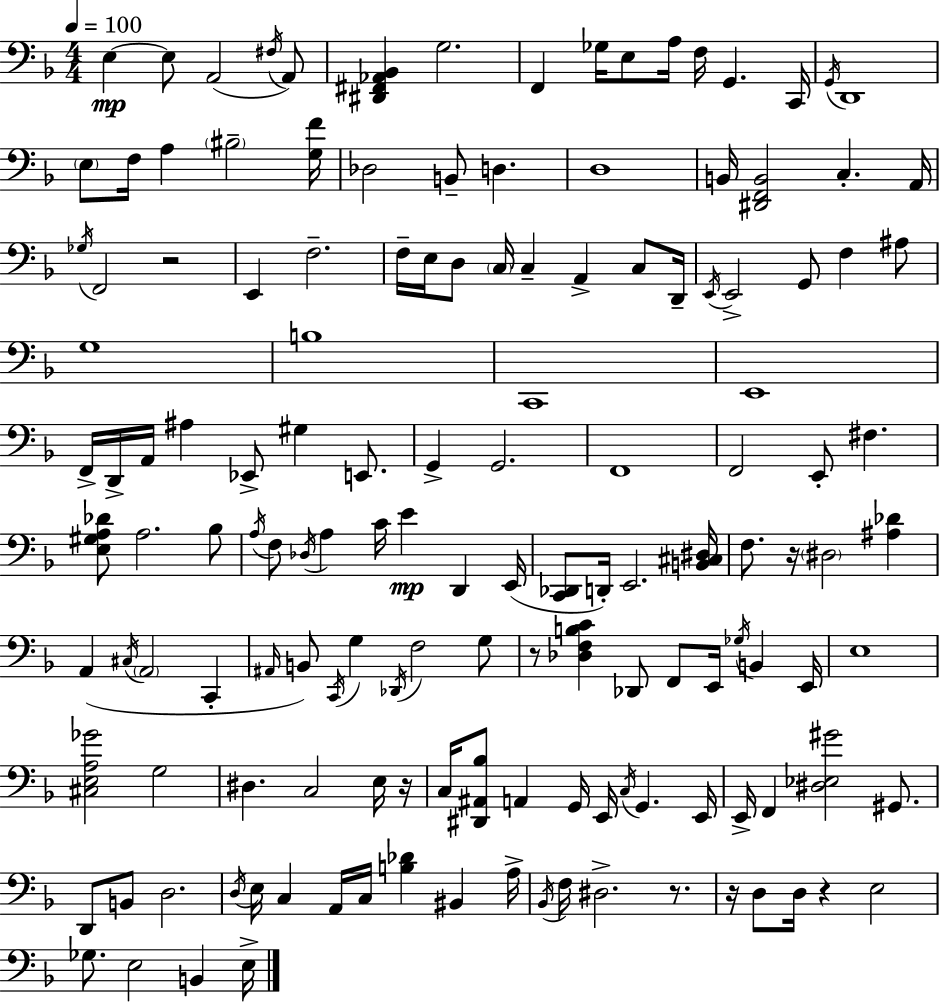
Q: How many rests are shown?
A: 7